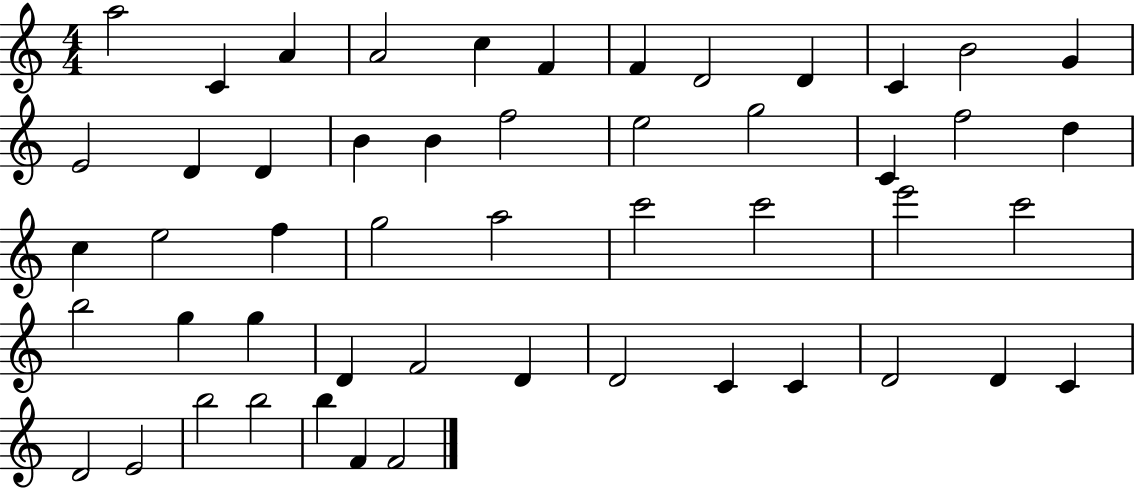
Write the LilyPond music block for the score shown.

{
  \clef treble
  \numericTimeSignature
  \time 4/4
  \key c \major
  a''2 c'4 a'4 | a'2 c''4 f'4 | f'4 d'2 d'4 | c'4 b'2 g'4 | \break e'2 d'4 d'4 | b'4 b'4 f''2 | e''2 g''2 | c'4 f''2 d''4 | \break c''4 e''2 f''4 | g''2 a''2 | c'''2 c'''2 | e'''2 c'''2 | \break b''2 g''4 g''4 | d'4 f'2 d'4 | d'2 c'4 c'4 | d'2 d'4 c'4 | \break d'2 e'2 | b''2 b''2 | b''4 f'4 f'2 | \bar "|."
}